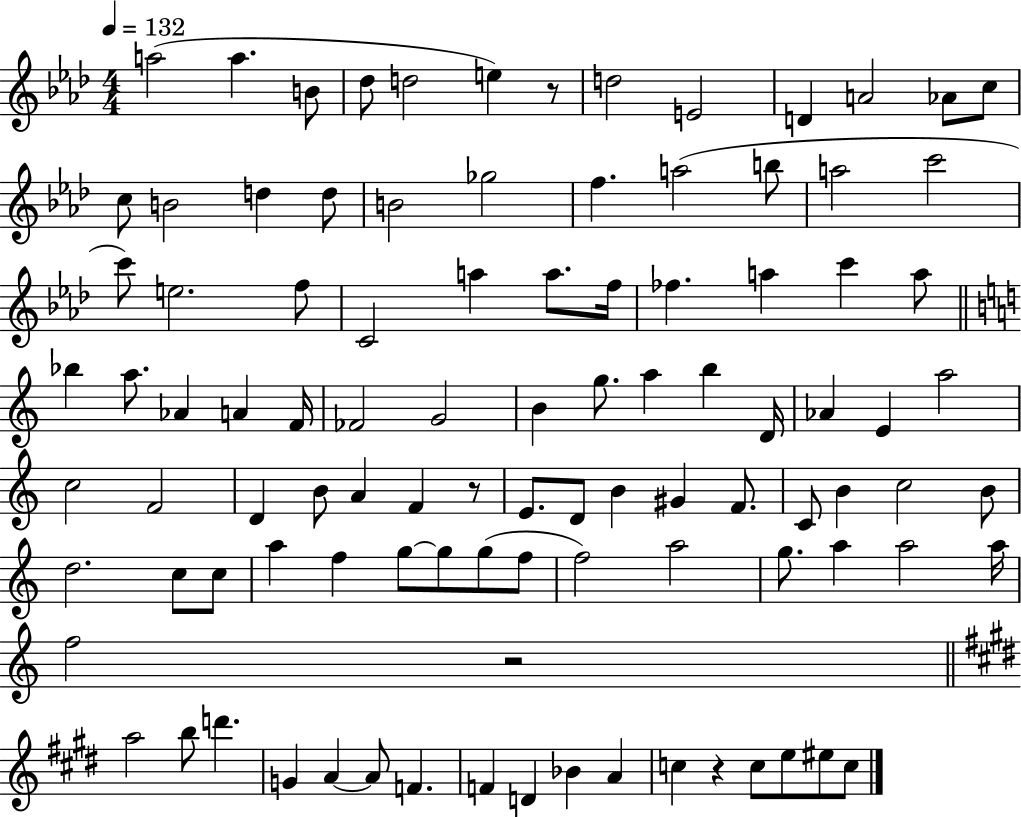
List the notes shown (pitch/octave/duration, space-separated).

A5/h A5/q. B4/e Db5/e D5/h E5/q R/e D5/h E4/h D4/q A4/h Ab4/e C5/e C5/e B4/h D5/q D5/e B4/h Gb5/h F5/q. A5/h B5/e A5/h C6/h C6/e E5/h. F5/e C4/h A5/q A5/e. F5/s Fb5/q. A5/q C6/q A5/e Bb5/q A5/e. Ab4/q A4/q F4/s Fb4/h G4/h B4/q G5/e. A5/q B5/q D4/s Ab4/q E4/q A5/h C5/h F4/h D4/q B4/e A4/q F4/q R/e E4/e. D4/e B4/q G#4/q F4/e. C4/e B4/q C5/h B4/e D5/h. C5/e C5/e A5/q F5/q G5/e G5/e G5/e F5/e F5/h A5/h G5/e. A5/q A5/h A5/s F5/h R/h A5/h B5/e D6/q. G4/q A4/q A4/e F4/q. F4/q D4/q Bb4/q A4/q C5/q R/q C5/e E5/e E#5/e C5/e